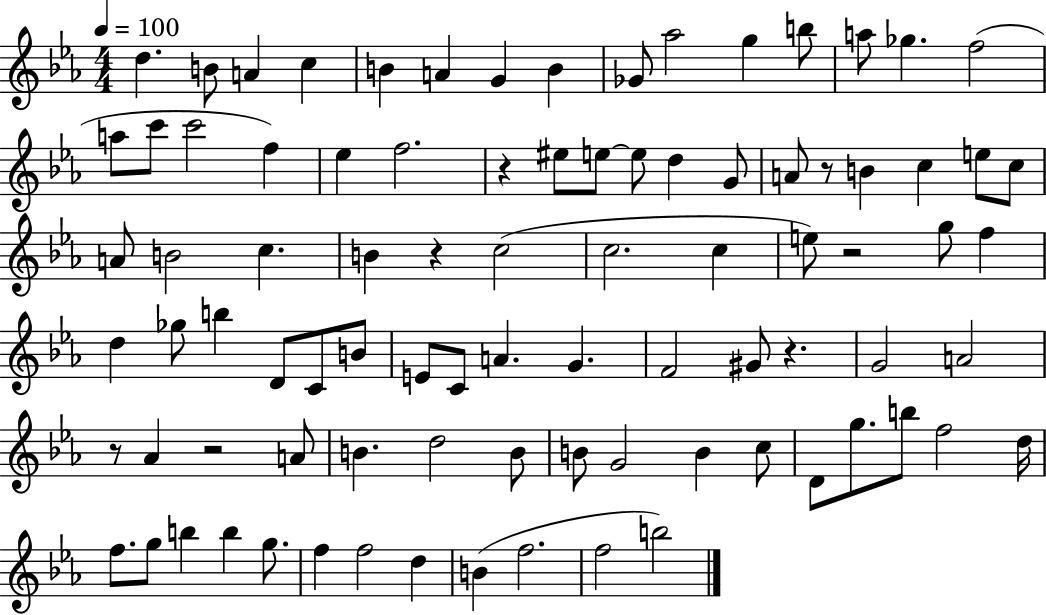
X:1
T:
M:4/4
L:1/8
Q:1/4=100
K:Eb
d3 =B =A2 c2 | =B2 =A2 G2 =B2 | _G a4 =g2 =b | =a _g3 (f4 |
=a c' c'4 f2) | e2 f6 | z2 ^e =e- =e d2 G | =A z =B2 c2 =e c |
=A =B4 c3 | =B2 z2 (c4 | c6 c2 | =e) z4 g f2 |
d2 _g =b2 D C =B | =E C =A3 G3 | F4 ^G z3 | G4 =A4 |
z A2 z4 =A | =B3 d4 =B | =B G4 =B2 c | D g3/2 =b f4 d/2 |
f3/2 g =b2 =b2 g3/2 | f2 f4 d2 | (=B2 f6 | f4 =b4) |]